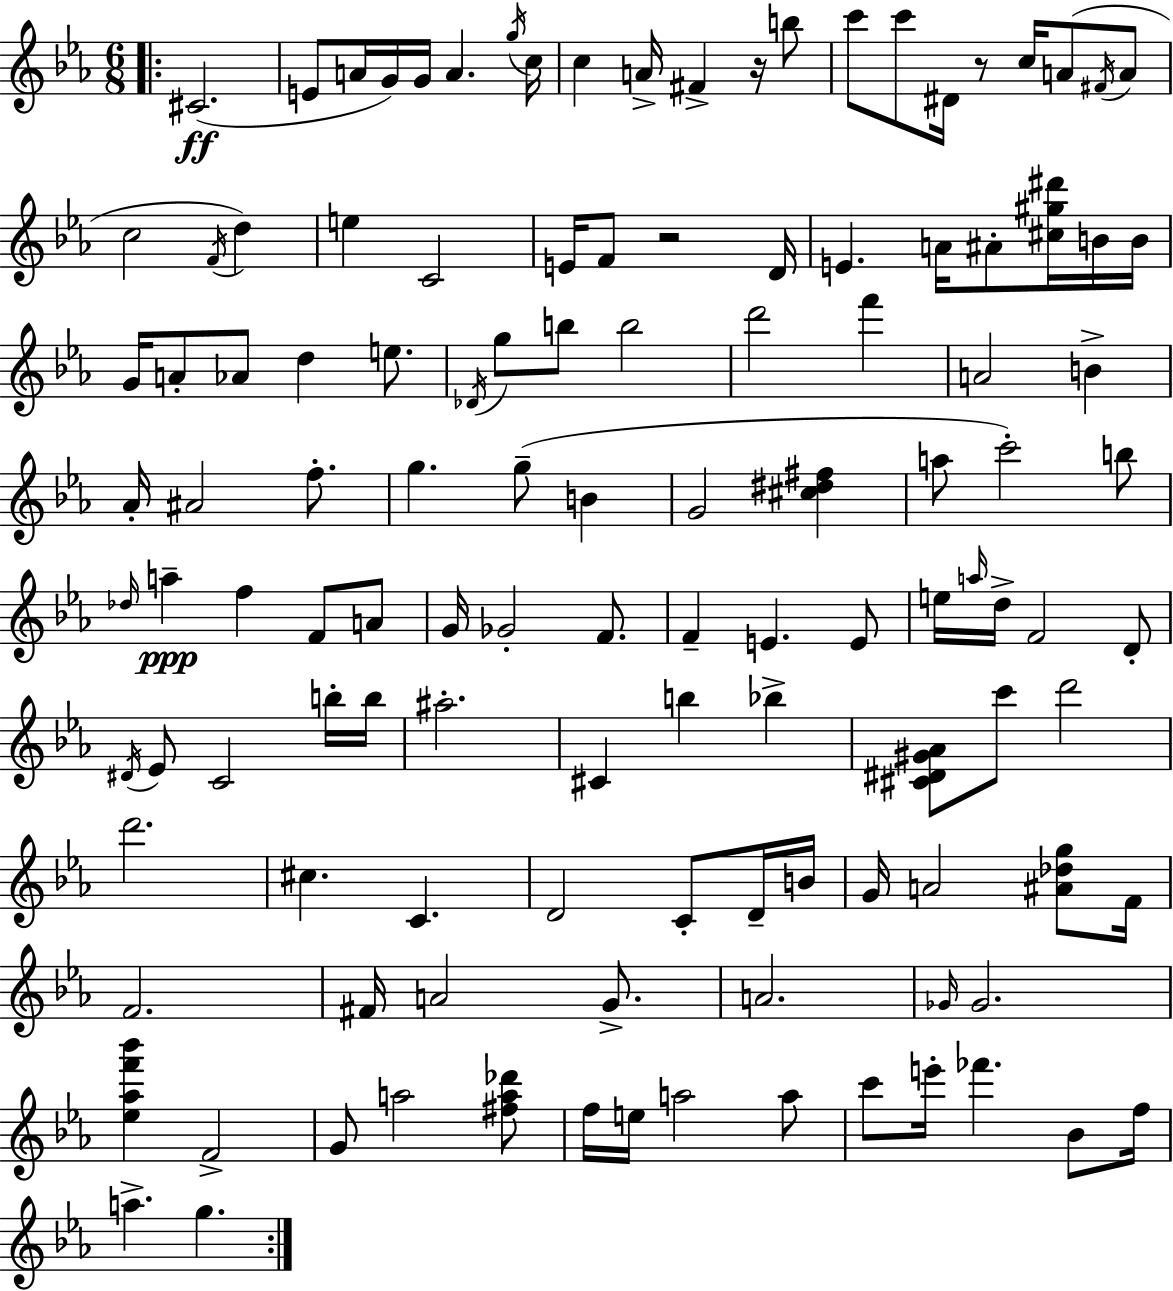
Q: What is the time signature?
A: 6/8